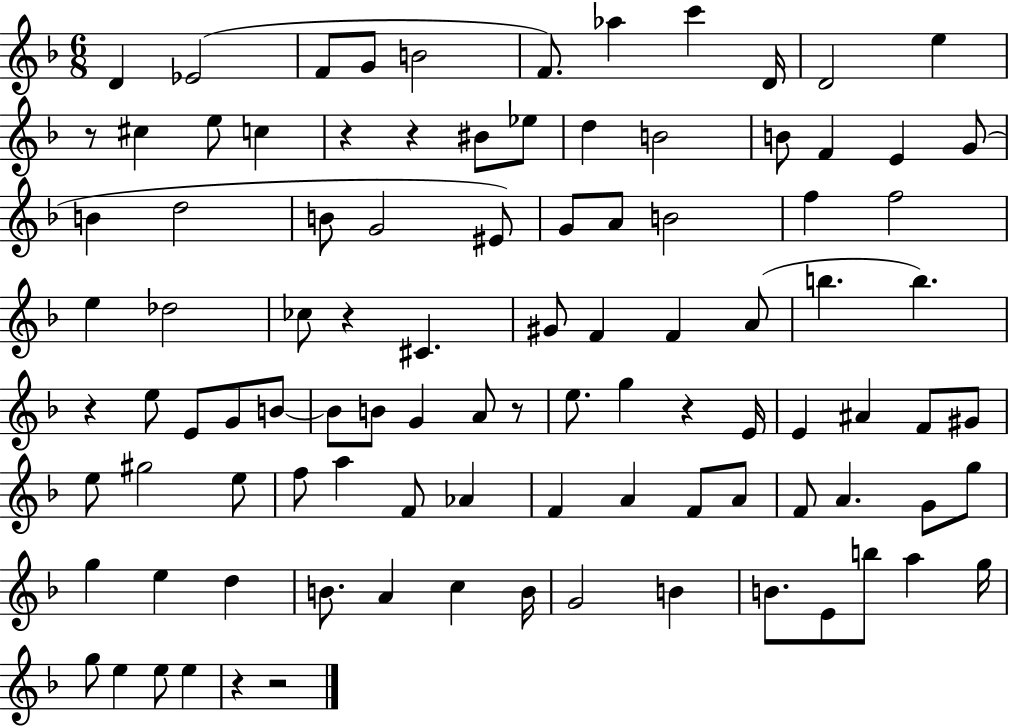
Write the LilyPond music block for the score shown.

{
  \clef treble
  \numericTimeSignature
  \time 6/8
  \key f \major
  d'4 ees'2( | f'8 g'8 b'2 | f'8.) aes''4 c'''4 d'16 | d'2 e''4 | \break r8 cis''4 e''8 c''4 | r4 r4 bis'8 ees''8 | d''4 b'2 | b'8 f'4 e'4 g'8( | \break b'4 d''2 | b'8 g'2 eis'8) | g'8 a'8 b'2 | f''4 f''2 | \break e''4 des''2 | ces''8 r4 cis'4. | gis'8 f'4 f'4 a'8( | b''4. b''4.) | \break r4 e''8 e'8 g'8 b'8~ | b'8 b'8 g'4 a'8 r8 | e''8. g''4 r4 e'16 | e'4 ais'4 f'8 gis'8 | \break e''8 gis''2 e''8 | f''8 a''4 f'8 aes'4 | f'4 a'4 f'8 a'8 | f'8 a'4. g'8 g''8 | \break g''4 e''4 d''4 | b'8. a'4 c''4 b'16 | g'2 b'4 | b'8. e'8 b''8 a''4 g''16 | \break g''8 e''4 e''8 e''4 | r4 r2 | \bar "|."
}